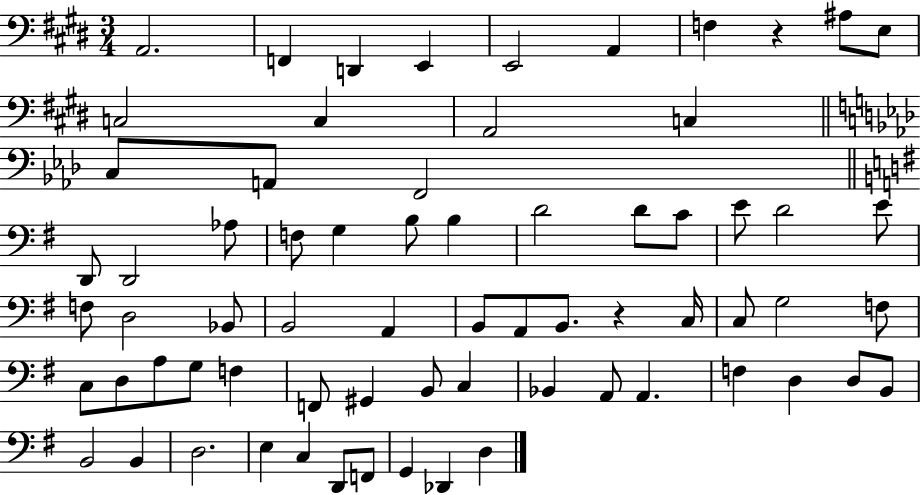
X:1
T:
M:3/4
L:1/8
K:E clef=bass
A,,6 | =F,,2 =D,,2 E,,2 | E,,4 A,,2 | =F,2 z2 ^A, E, |
=C,4 =C,2 | A,,4 =C,2 ||
K:Fm clef=bass
C, =A,, F,,4 ||
K:G clef=bass
D,, D,,4 _A, | =F, G,2 B, B,2 | D4 D C | E D4 E |
=F, D,4 _B,, | B,,4 A,,2 | B,, A,, B,,3/2 z2 C,/2 | C, G,4 =F, |
C, D, A, G, =F,2 | =F,, ^G,,2 B,, C,2 | _B,,2 A,, A,,3 | =F,2 D,2 D, B,, |
B,,4 B,,2 | D,6 | E,2 C,2 D,, =F,, | G,,2 _D,,2 =D,2 |]